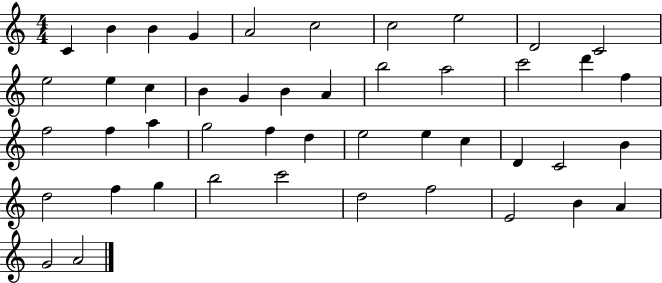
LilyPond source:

{
  \clef treble
  \numericTimeSignature
  \time 4/4
  \key c \major
  c'4 b'4 b'4 g'4 | a'2 c''2 | c''2 e''2 | d'2 c'2 | \break e''2 e''4 c''4 | b'4 g'4 b'4 a'4 | b''2 a''2 | c'''2 d'''4 f''4 | \break f''2 f''4 a''4 | g''2 f''4 d''4 | e''2 e''4 c''4 | d'4 c'2 b'4 | \break d''2 f''4 g''4 | b''2 c'''2 | d''2 f''2 | e'2 b'4 a'4 | \break g'2 a'2 | \bar "|."
}